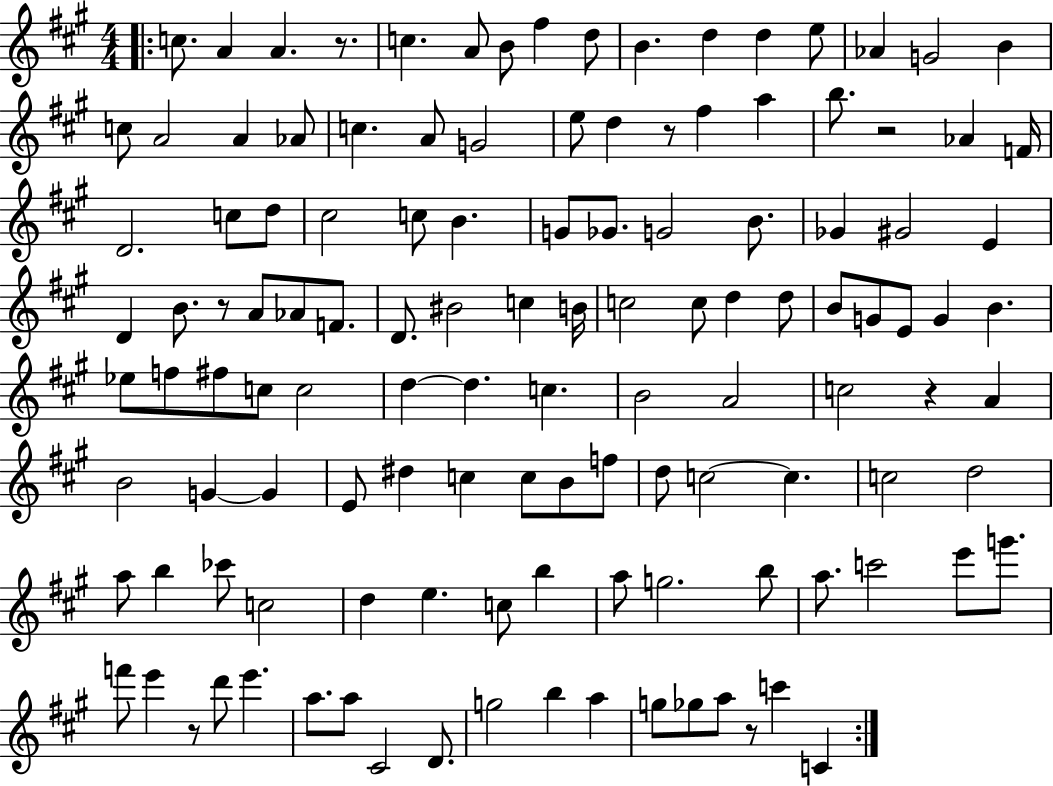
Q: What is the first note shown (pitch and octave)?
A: C5